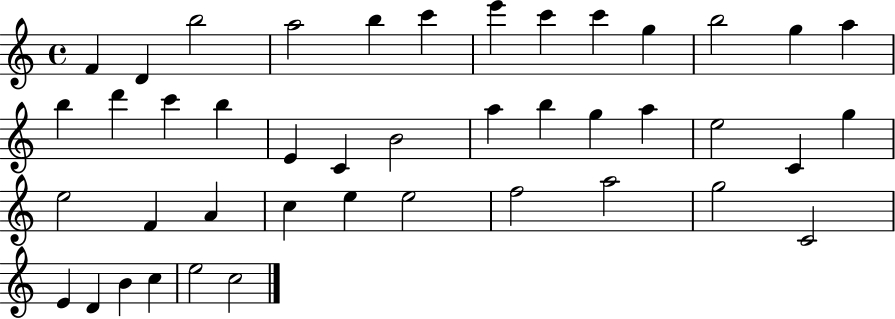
X:1
T:
M:C
L:1/8
K:C
F2 D2 b4 | a4 b2 c'2 | e'2 c'2 c'2 g2 | b4 g2 a2 |
b2 d'2 c'2 b2 | E2 C2 B4 | a2 b2 g2 a2 | e4 C2 g2 |
e4 F2 A2 | c2 e2 e4 | f4 a4 | g4 C4 |
E2 D2 B2 c2 | e4 c4 |]